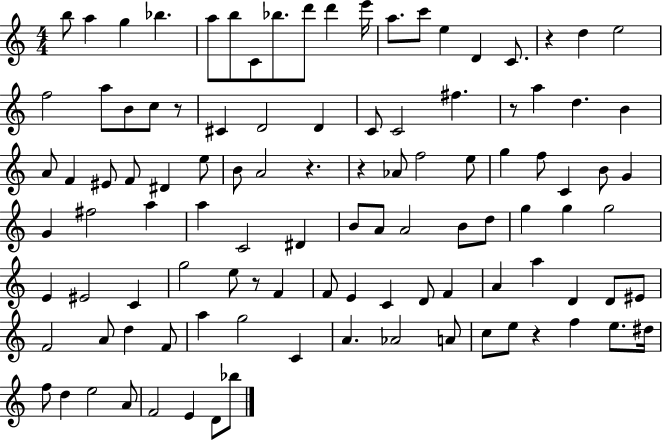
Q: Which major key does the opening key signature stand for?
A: C major